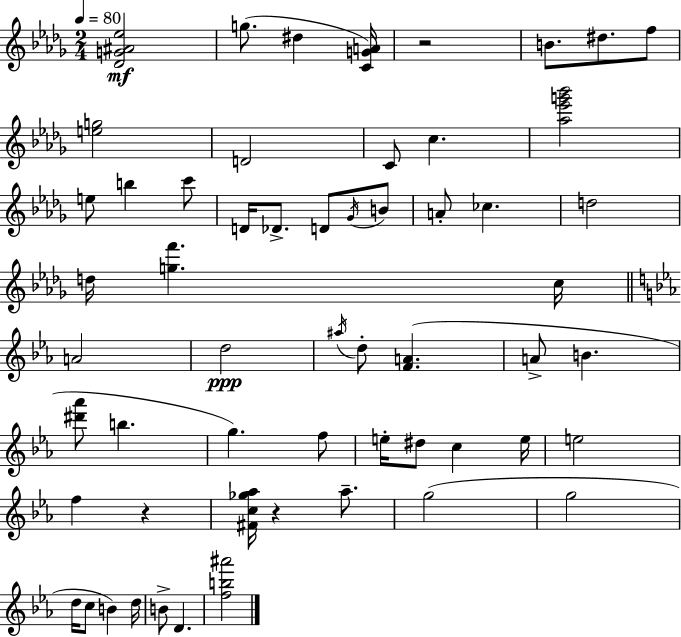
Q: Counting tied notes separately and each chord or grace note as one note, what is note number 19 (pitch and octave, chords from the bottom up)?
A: Gb4